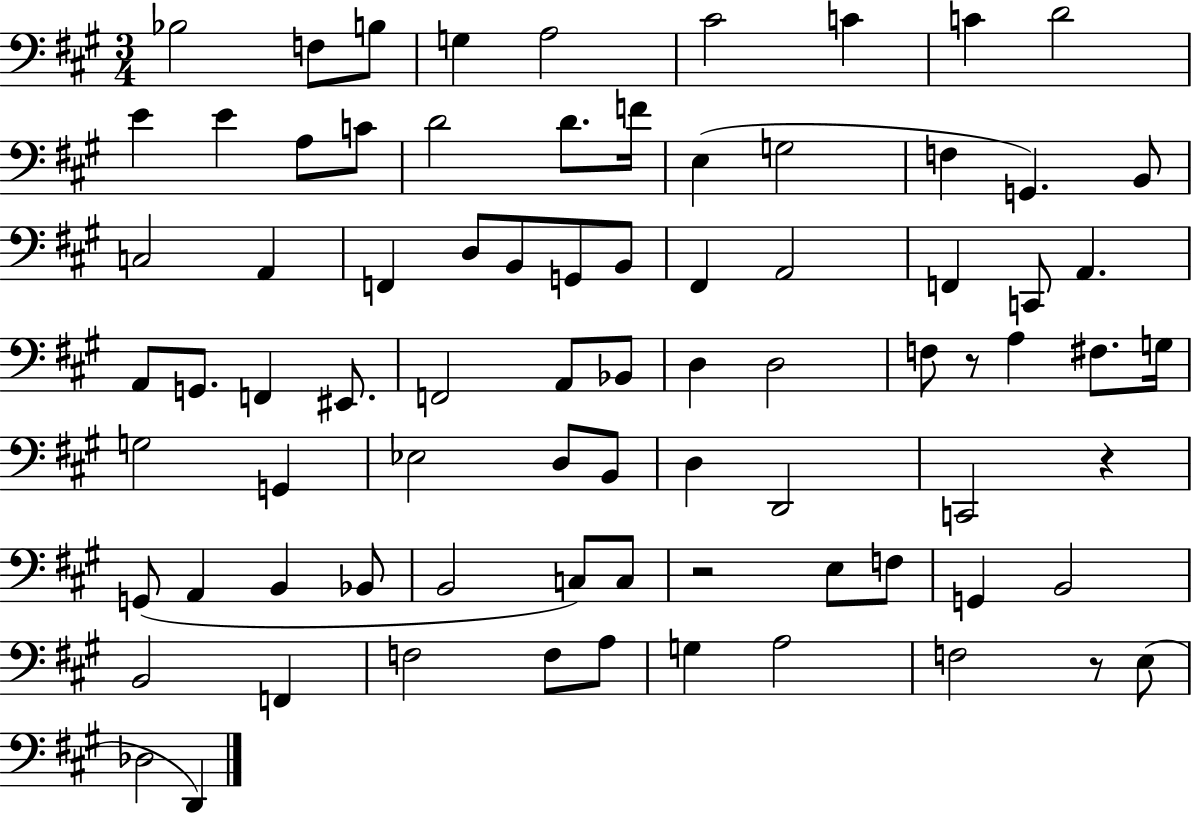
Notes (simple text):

Bb3/h F3/e B3/e G3/q A3/h C#4/h C4/q C4/q D4/h E4/q E4/q A3/e C4/e D4/h D4/e. F4/s E3/q G3/h F3/q G2/q. B2/e C3/h A2/q F2/q D3/e B2/e G2/e B2/e F#2/q A2/h F2/q C2/e A2/q. A2/e G2/e. F2/q E#2/e. F2/h A2/e Bb2/e D3/q D3/h F3/e R/e A3/q F#3/e. G3/s G3/h G2/q Eb3/h D3/e B2/e D3/q D2/h C2/h R/q G2/e A2/q B2/q Bb2/e B2/h C3/e C3/e R/h E3/e F3/e G2/q B2/h B2/h F2/q F3/h F3/e A3/e G3/q A3/h F3/h R/e E3/e Db3/h D2/q